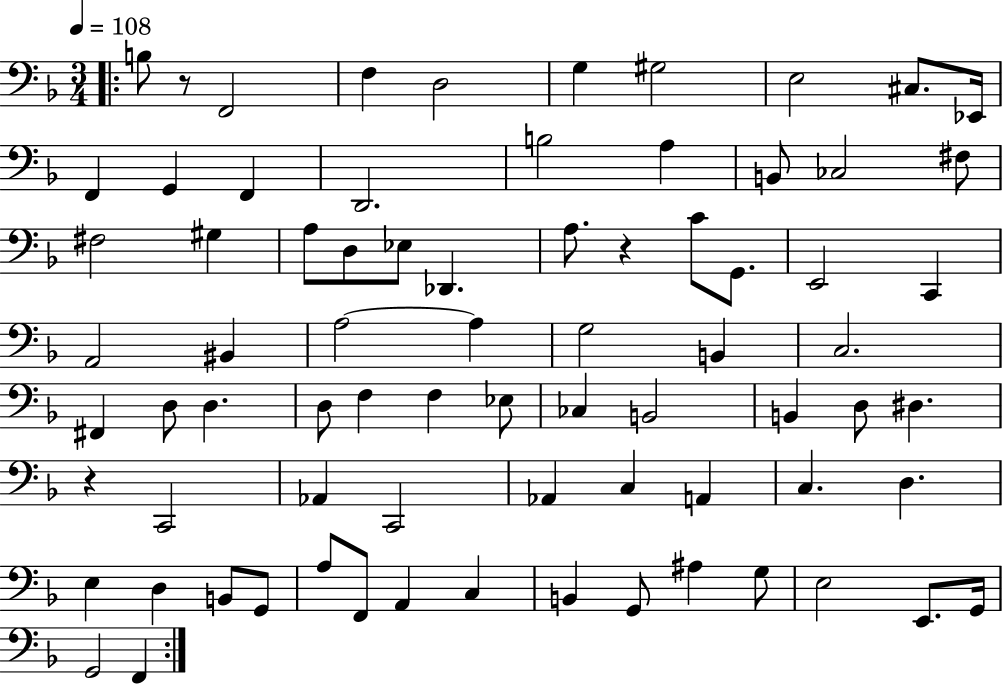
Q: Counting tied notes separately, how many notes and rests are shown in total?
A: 76